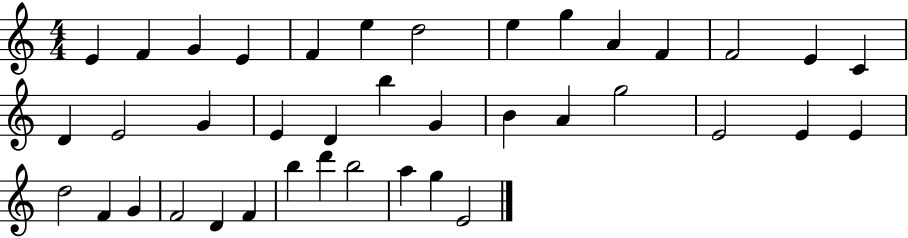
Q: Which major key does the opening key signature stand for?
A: C major